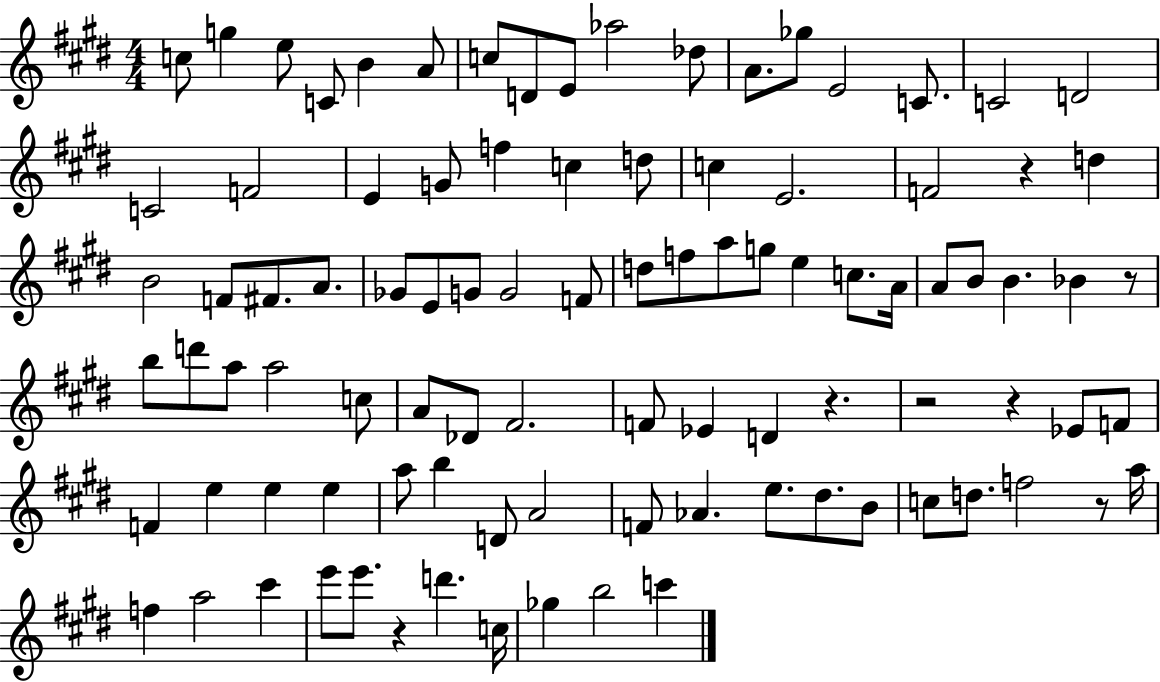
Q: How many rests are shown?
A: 7